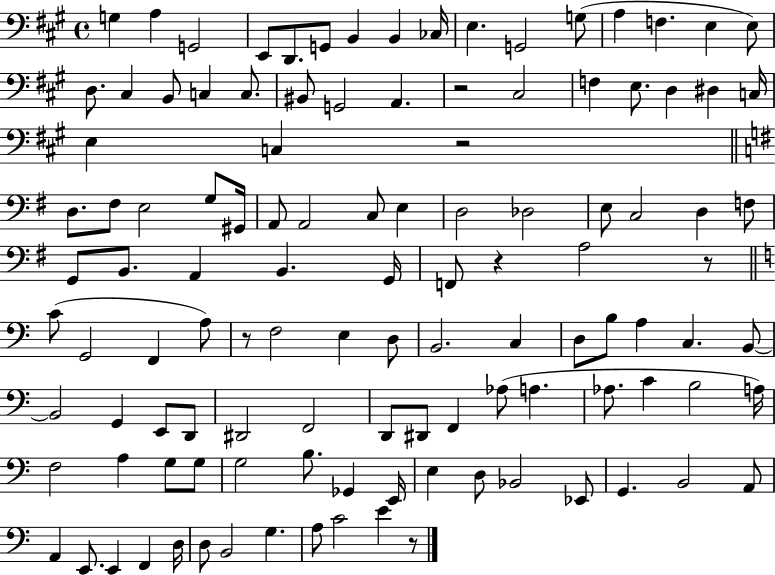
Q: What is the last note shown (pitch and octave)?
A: E4